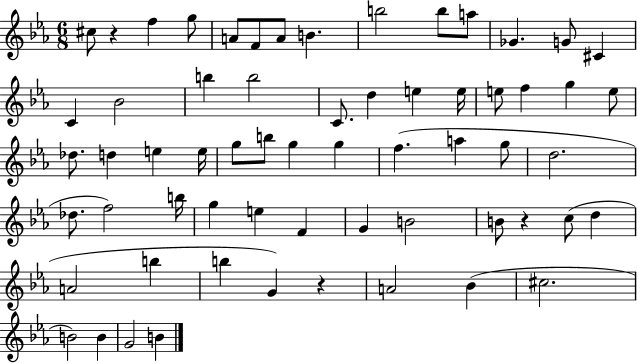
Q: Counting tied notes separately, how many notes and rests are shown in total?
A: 62